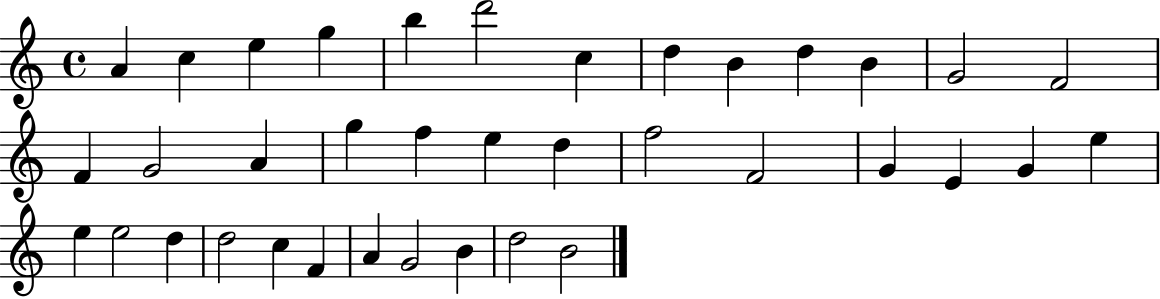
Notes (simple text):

A4/q C5/q E5/q G5/q B5/q D6/h C5/q D5/q B4/q D5/q B4/q G4/h F4/h F4/q G4/h A4/q G5/q F5/q E5/q D5/q F5/h F4/h G4/q E4/q G4/q E5/q E5/q E5/h D5/q D5/h C5/q F4/q A4/q G4/h B4/q D5/h B4/h